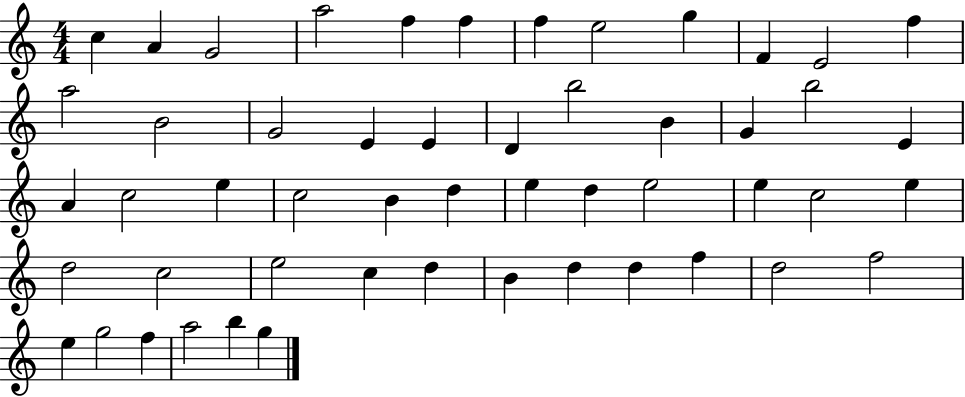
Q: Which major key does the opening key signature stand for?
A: C major